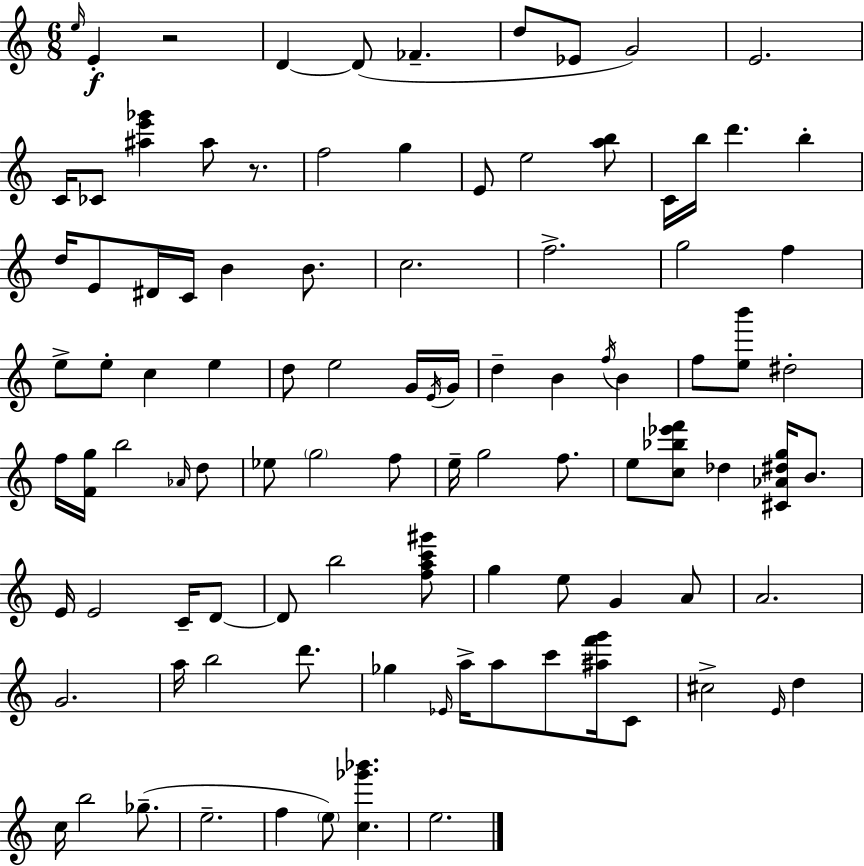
{E5/s} E4/q R/h D4/q D4/e Fb4/q. D5/e Eb4/e G4/h E4/h. C4/s Cb4/e [A#5,E6,Gb6]/q A#5/e R/e. F5/h G5/q E4/e E5/h [A5,B5]/e C4/s B5/s D6/q. B5/q D5/s E4/e D#4/s C4/s B4/q B4/e. C5/h. F5/h. G5/h F5/q E5/e E5/e C5/q E5/q D5/e E5/h G4/s {E4/s} G4/s D5/q B4/q {F5/s} B4/q F5/e [E5,B6]/e D#5/h F5/s [F4,G5]/s B5/h {Ab4/s} D5/e Eb5/e G5/h F5/e E5/s G5/h F5/e. E5/e [C5,Bb5,Eb6,F6]/e Db5/q [C#4,Ab4,D#5,G5]/s B4/e. E4/s E4/h C4/s D4/e D4/e B5/h [F5,A5,C6,G#6]/e G5/q E5/e G4/q A4/e A4/h. G4/h. A5/s B5/h D6/e. Gb5/q {Eb4/s} A5/s A5/e C6/e [A#5,F6,G6]/s C4/e C#5/h {E4/s} D5/q C5/s B5/h Gb5/e. E5/h. F5/q E5/e [C5,Gb6,Bb6]/q. E5/h.